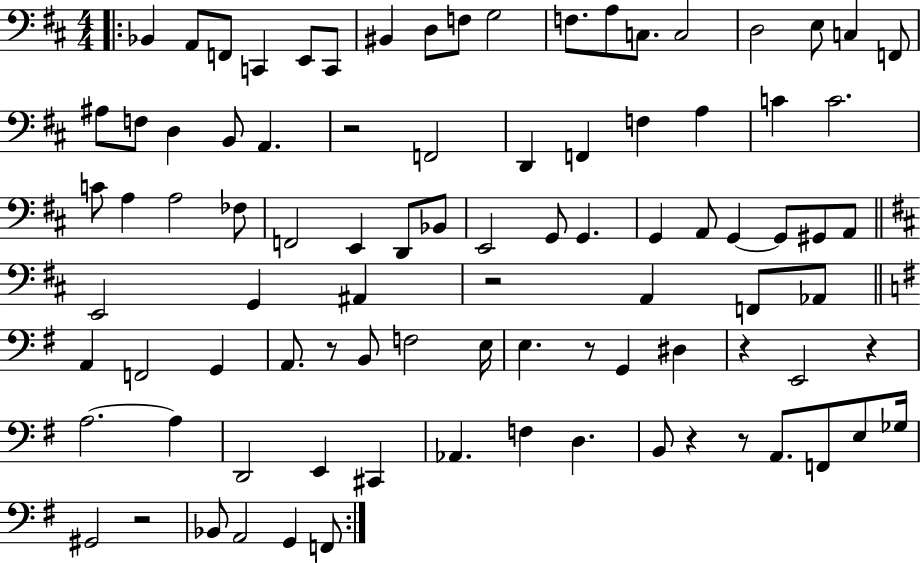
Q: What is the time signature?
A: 4/4